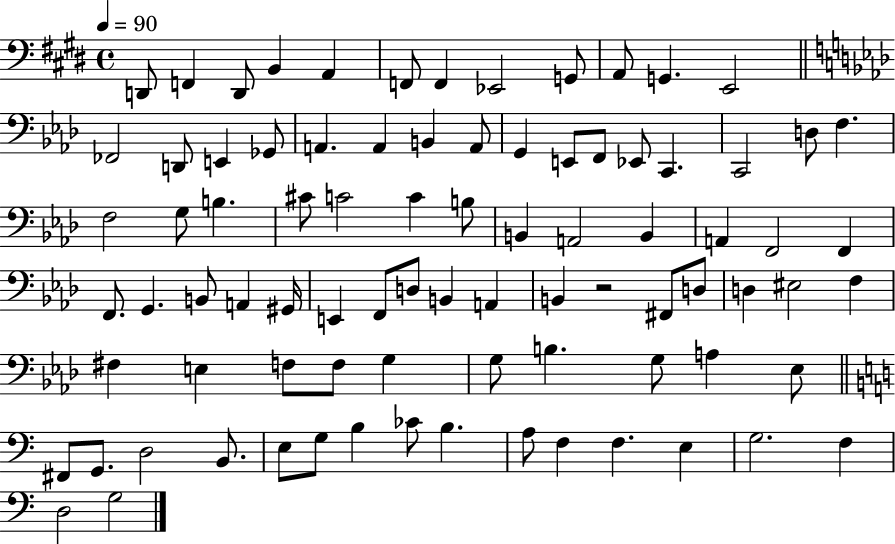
X:1
T:
M:C
L:1/8
Q:1/4=90
K:E clef=bass
=D,, =F,,2 =D,, B,,2 A,,2 | =F,, =F,,2 _E,,4 =G,, | A,, =G,,3 E,,4 ||
K:Ab clef=bass
_F,,4 =D,, =E,,2 _G,, | =A,,3 =A,,2 =B,,2 =A,, | G,,2 =E,, F,, _E,, C,,3 | C,,4 =D, F,3 |
F,4 G, =B,3 | ^C =C4 =C2 =B, | =B,,2 =A,,4 =B,,2 | =A,,2 F,,4 F,,2 |
F,,3/2 G,,3 =B,, =A,,2 ^G,,/2 | =E,,2 F,, =D, =B,,2 =A,,2 | =B,,2 z4 ^F,, =D, | =D,2 ^E,4 F,2 |
^F,2 =E,2 =F, =F, G,2 | G, =B,3 G, =A,2 E, ||
K:C clef=bass
^F,, G,,3/2 D,4 B,,3/2 | E, G, B,2 _C B,3 | A, F,2 F,3 E,2 | G,6 F,2 |
D,4 G,4 |]